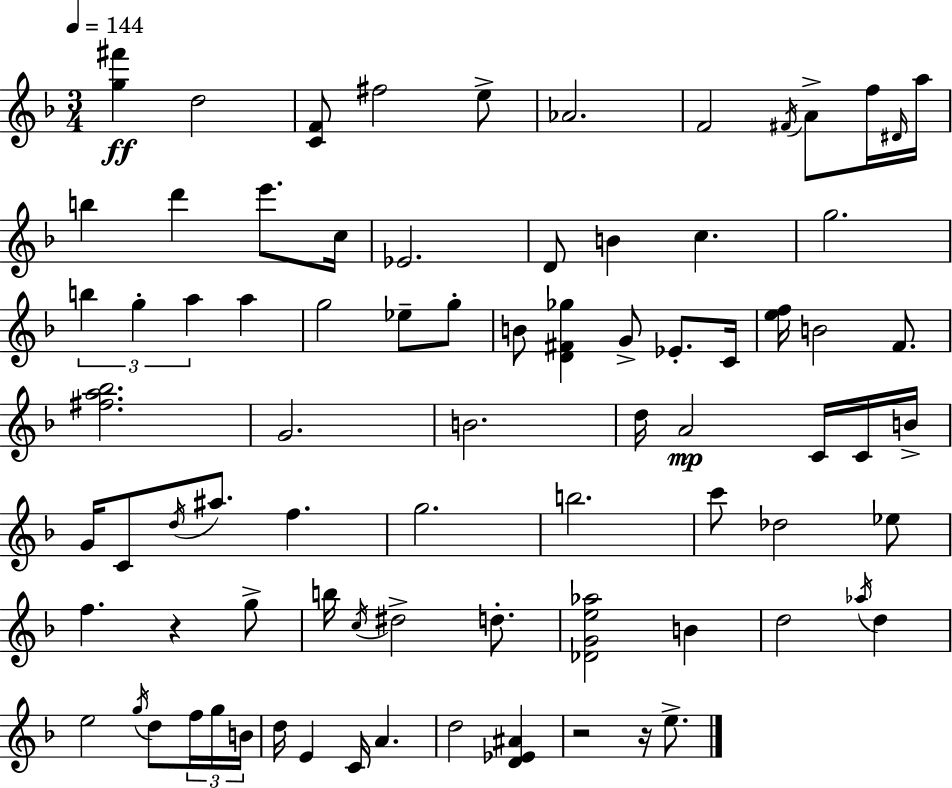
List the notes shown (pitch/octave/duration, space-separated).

[G5,F#6]/q D5/h [C4,F4]/e F#5/h E5/e Ab4/h. F4/h {F#4/s} A4/e F5/s {D#4/s} A5/s B5/q D6/q E6/e. C5/s Eb4/h. D4/e B4/q C5/q. G5/h. 3(B5/q G5/q A5/q) A5/q G5/h Eb5/e G5/e B4/e [D4,F#4,Gb5]/q G4/e Eb4/e. C4/s [E5,F5]/s B4/h F4/e. [F#5,A5,Bb5]/h. G4/h. B4/h. D5/s A4/h C4/s C4/s B4/s G4/s C4/e {D5/s} A#5/e. F5/q. G5/h. B5/h. C6/e Db5/h Eb5/e F5/q. R/q G5/e B5/s {C5/s} D#5/h D5/e. [Db4,G4,E5,Ab5]/h B4/q D5/h {Ab5/s} D5/q E5/h {G5/s} D5/e 3(F5/s G5/s B4/s) D5/s E4/q C4/s A4/q. D5/h [D4,Eb4,A#4]/q R/h R/s E5/e.